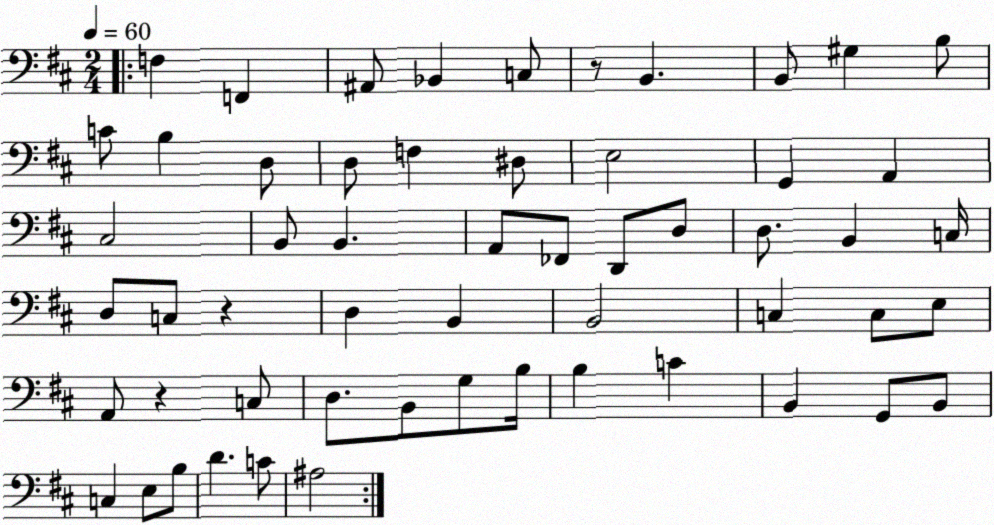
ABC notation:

X:1
T:
M:2/4
L:1/8
Q:1/4=60
K:D clef=bass
|: =F,2 =F,,2 | ^A,, _B,,2 =C, | z B,,3 | B,, ^G,2 B, |
=C B,2 D, | D, =F,2 ^D, | E,4 | G,,2 A,,2 |
C,4 | B,, B,,3 | A,, _F,, D,, D, | D,3/2 B,,2 =C,/2 |
D, =C, z2 | D,2 B,,2 | B,,4 | =C,2 =C, E, |
A,, z2 =C, | D,3/2 B,, G, B,/2 | B,2 =C2 | B,,2 G,, B,, |
=C,2 E, B, | D3 =C | ^A,4 :|